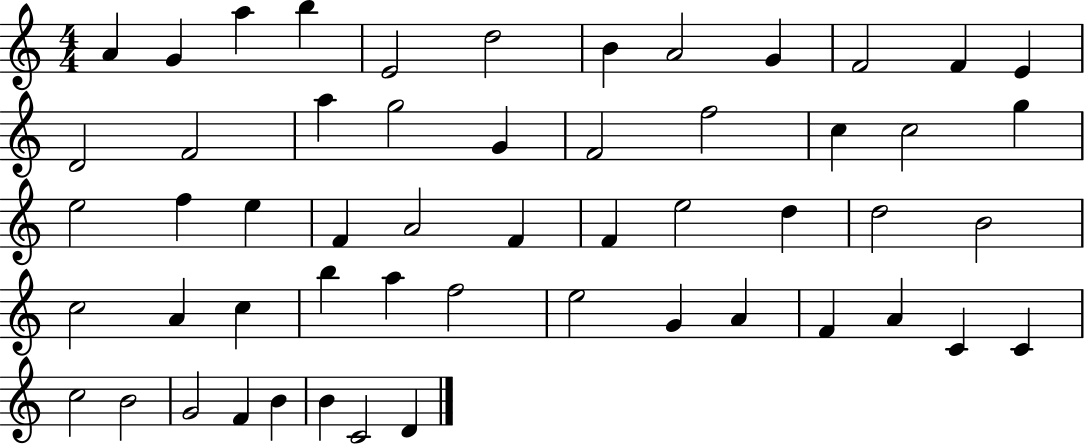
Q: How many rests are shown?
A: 0